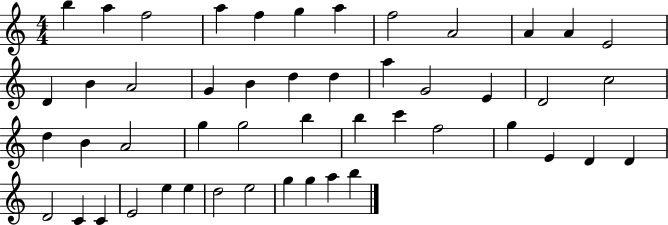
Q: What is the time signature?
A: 4/4